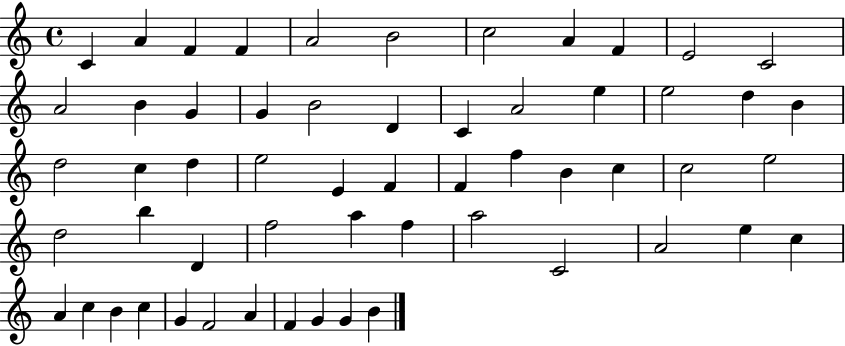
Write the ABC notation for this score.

X:1
T:
M:C
L:1/8
K:C
C2 A2 F2 F2 | A4 B4 | c4 A2 F2 | E4 C4 |
A4 B2 G2 | G2 B4 D2 | C2 A4 e2 | e4 d2 B2 |
d4 c2 d2 | e4 E2 F2 | F2 f2 B2 c2 | c4 e4 |
d4 b2 D2 | f4 a2 f2 | a4 C4 | A4 e2 c2 |
A2 c2 B2 c2 | G2 F4 A2 | F2 G2 G2 B2 |]